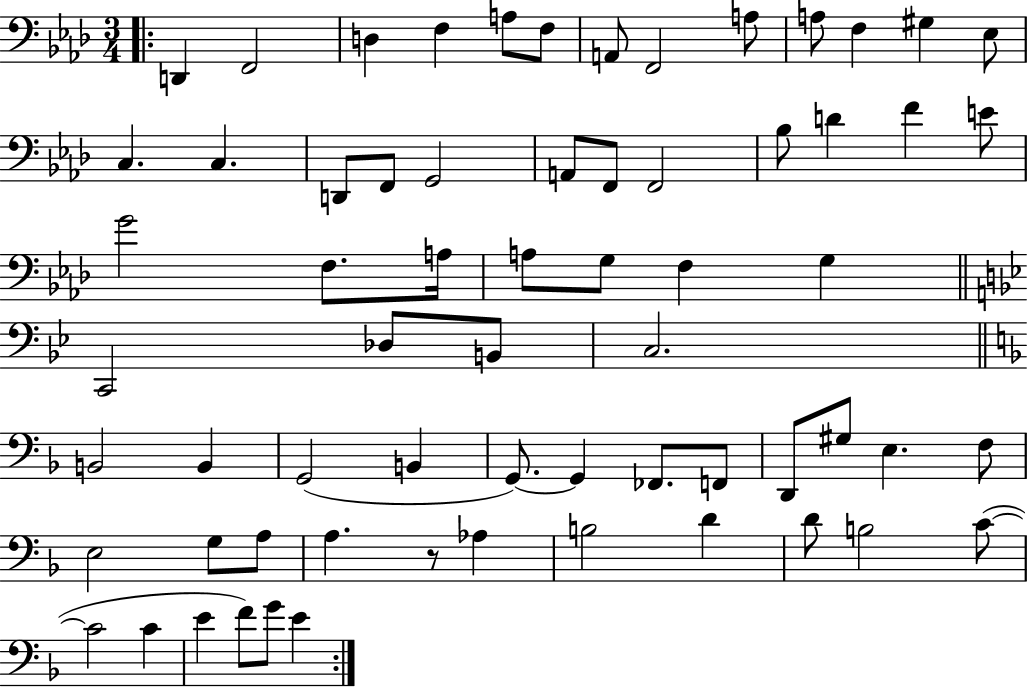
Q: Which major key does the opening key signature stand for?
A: Ab major